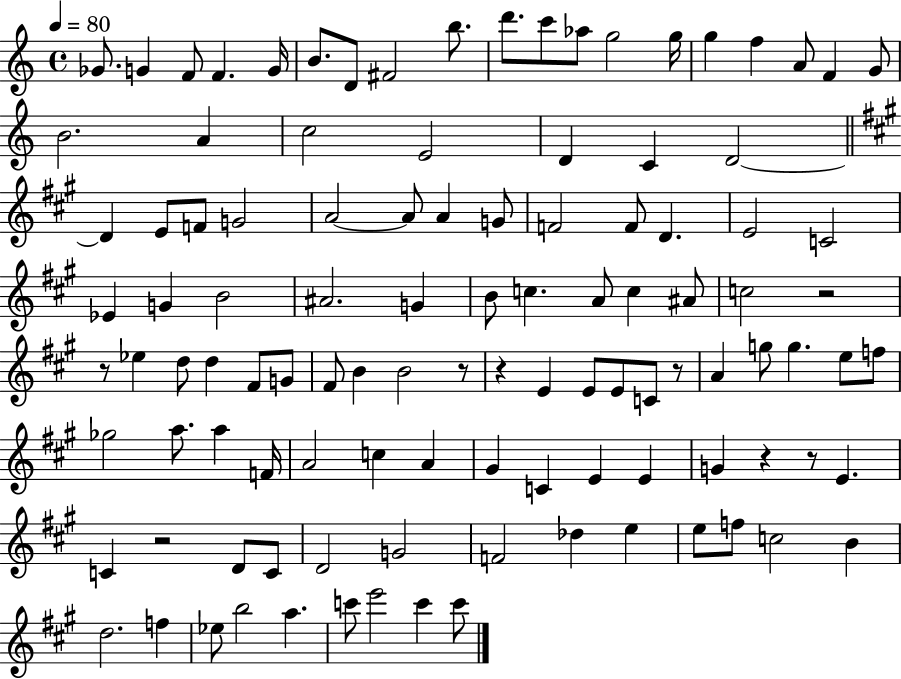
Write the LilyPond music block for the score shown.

{
  \clef treble
  \time 4/4
  \defaultTimeSignature
  \key c \major
  \tempo 4 = 80
  ges'8. g'4 f'8 f'4. g'16 | b'8. d'8 fis'2 b''8. | d'''8. c'''8 aes''8 g''2 g''16 | g''4 f''4 a'8 f'4 g'8 | \break b'2. a'4 | c''2 e'2 | d'4 c'4 d'2~ | \bar "||" \break \key a \major d'4 e'8 f'8 g'2 | a'2~ a'8 a'4 g'8 | f'2 f'8 d'4. | e'2 c'2 | \break ees'4 g'4 b'2 | ais'2. g'4 | b'8 c''4. a'8 c''4 ais'8 | c''2 r2 | \break r8 ees''4 d''8 d''4 fis'8 g'8 | fis'8 b'4 b'2 r8 | r4 e'4 e'8 e'8 c'8 r8 | a'4 g''8 g''4. e''8 f''8 | \break ges''2 a''8. a''4 f'16 | a'2 c''4 a'4 | gis'4 c'4 e'4 e'4 | g'4 r4 r8 e'4. | \break c'4 r2 d'8 c'8 | d'2 g'2 | f'2 des''4 e''4 | e''8 f''8 c''2 b'4 | \break d''2. f''4 | ees''8 b''2 a''4. | c'''8 e'''2 c'''4 c'''8 | \bar "|."
}